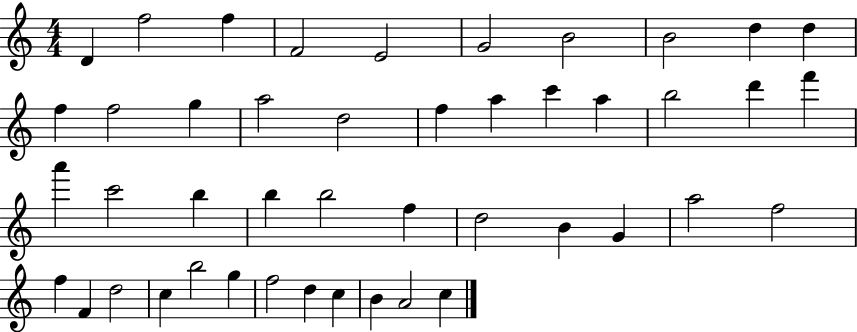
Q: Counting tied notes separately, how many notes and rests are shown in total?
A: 45